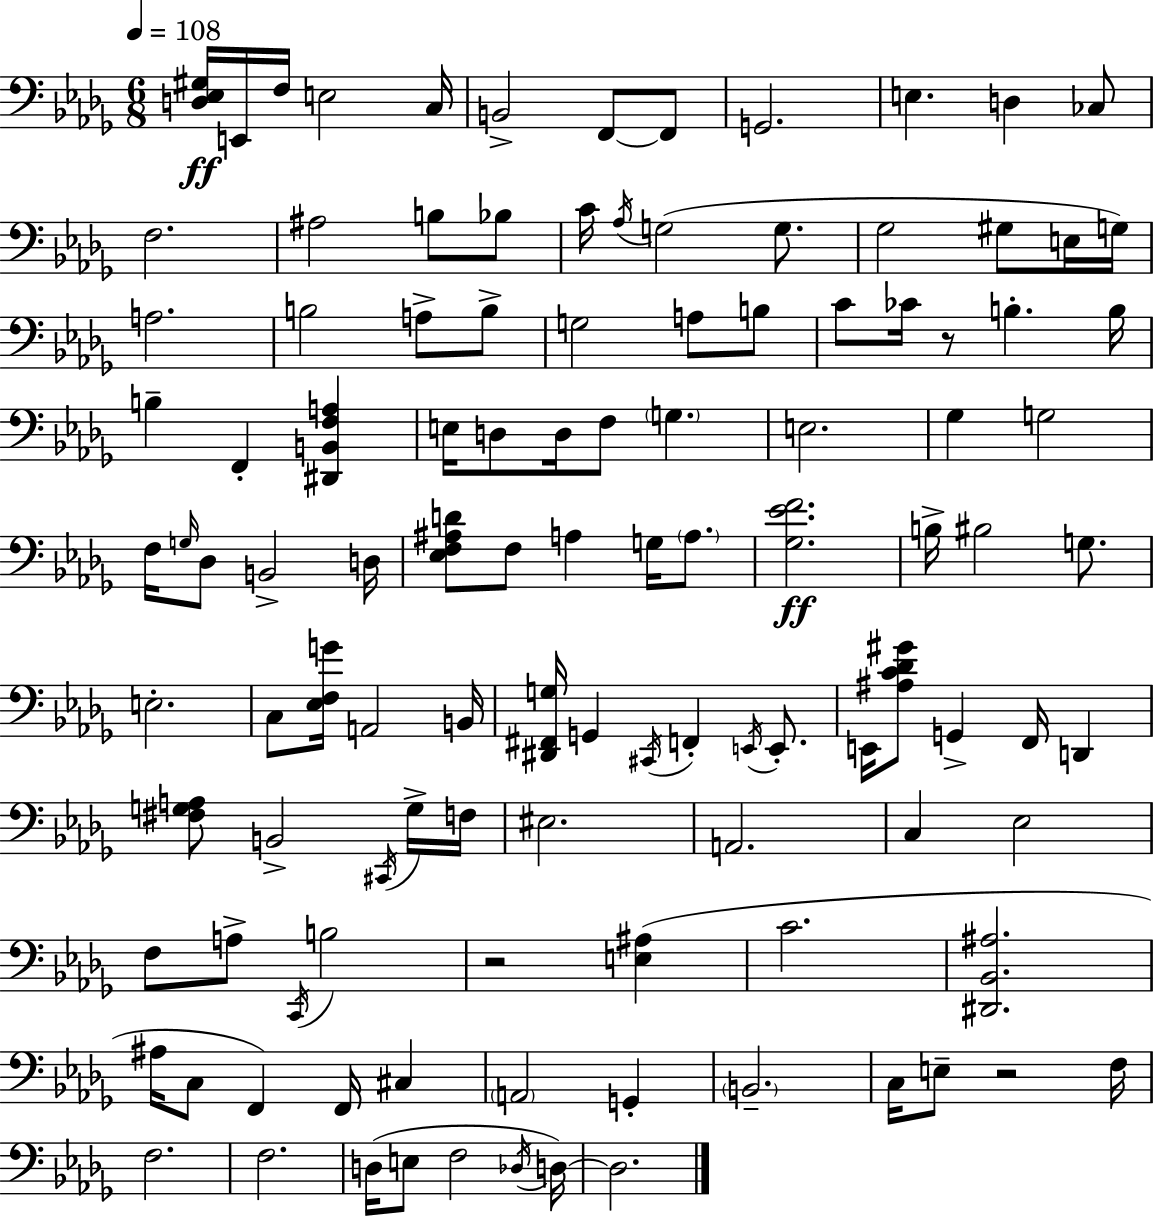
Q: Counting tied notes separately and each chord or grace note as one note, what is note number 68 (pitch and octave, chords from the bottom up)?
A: C#2